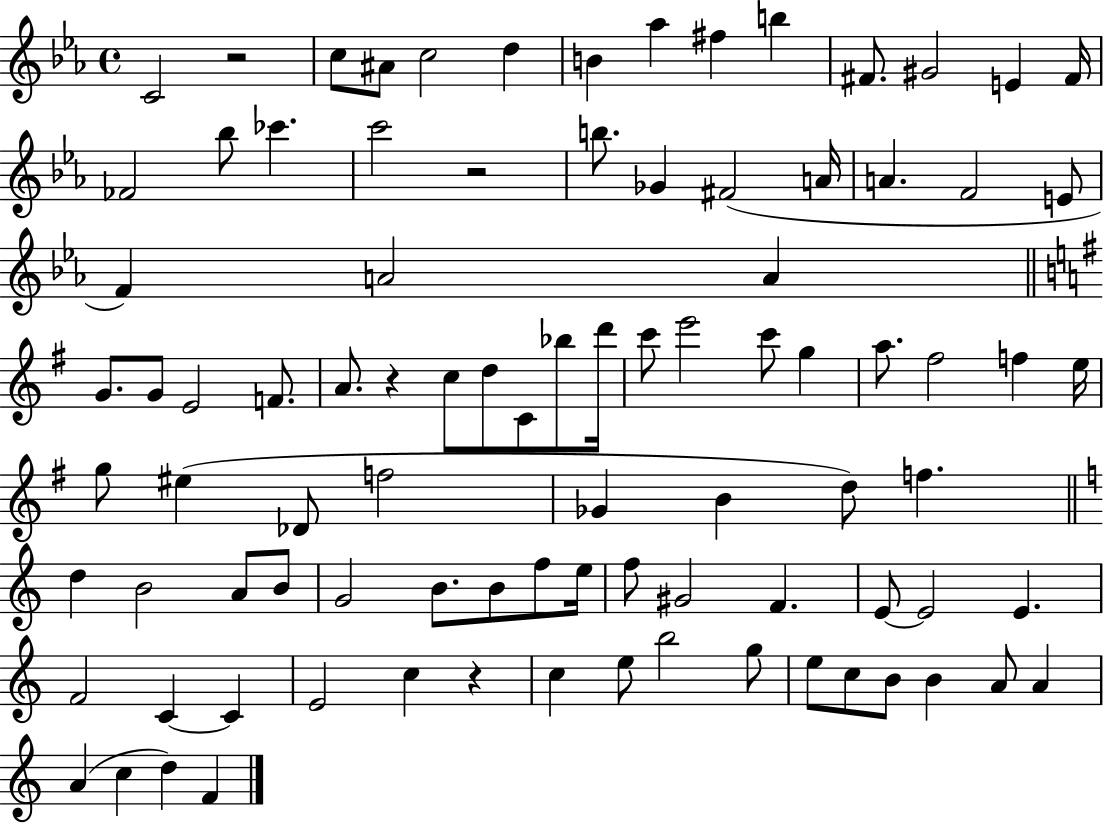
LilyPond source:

{
  \clef treble
  \time 4/4
  \defaultTimeSignature
  \key ees \major
  c'2 r2 | c''8 ais'8 c''2 d''4 | b'4 aes''4 fis''4 b''4 | fis'8. gis'2 e'4 fis'16 | \break fes'2 bes''8 ces'''4. | c'''2 r2 | b''8. ges'4 fis'2( a'16 | a'4. f'2 e'8 | \break f'4) a'2 a'4 | \bar "||" \break \key g \major g'8. g'8 e'2 f'8. | a'8. r4 c''8 d''8 c'8 bes''8 d'''16 | c'''8 e'''2 c'''8 g''4 | a''8. fis''2 f''4 e''16 | \break g''8 eis''4( des'8 f''2 | ges'4 b'4 d''8) f''4. | \bar "||" \break \key a \minor d''4 b'2 a'8 b'8 | g'2 b'8. b'8 f''8 e''16 | f''8 gis'2 f'4. | e'8~ e'2 e'4. | \break f'2 c'4~ c'4 | e'2 c''4 r4 | c''4 e''8 b''2 g''8 | e''8 c''8 b'8 b'4 a'8 a'4 | \break a'4( c''4 d''4) f'4 | \bar "|."
}